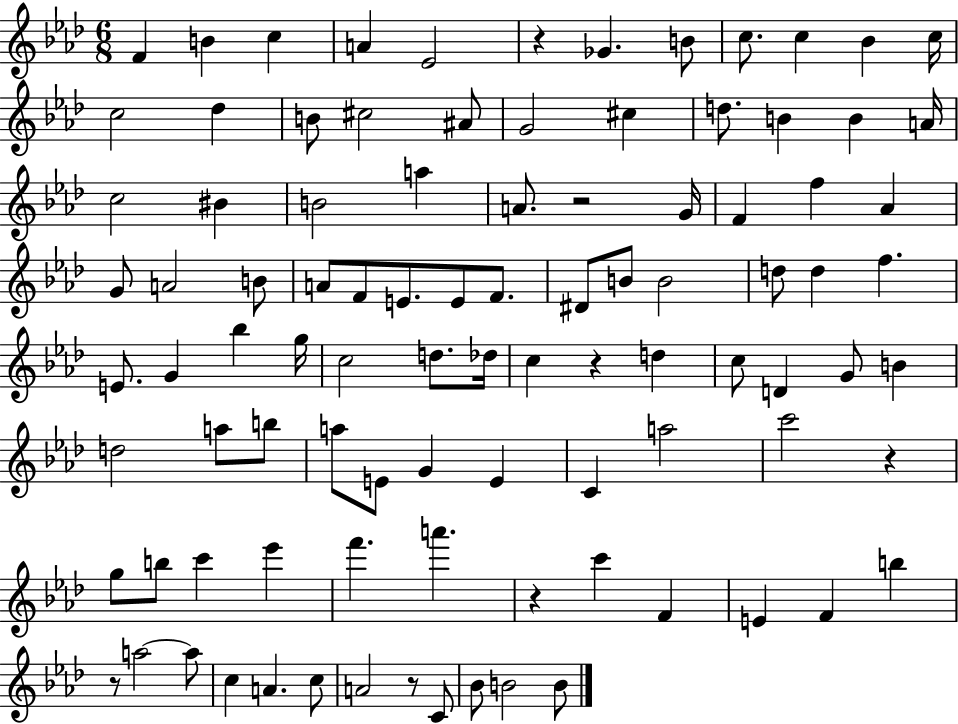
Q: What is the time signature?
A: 6/8